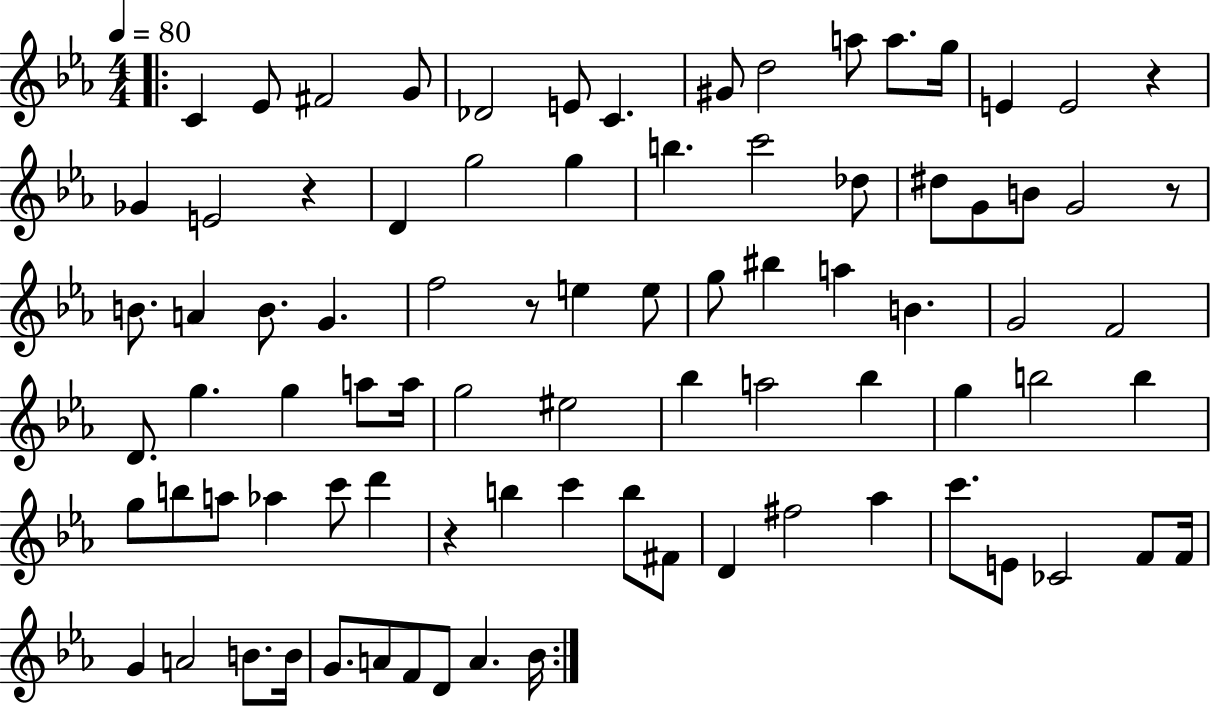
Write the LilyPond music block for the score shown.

{
  \clef treble
  \numericTimeSignature
  \time 4/4
  \key ees \major
  \tempo 4 = 80
  \repeat volta 2 { \bar ".|:" c'4 ees'8 fis'2 g'8 | des'2 e'8 c'4. | gis'8 d''2 a''8 a''8. g''16 | e'4 e'2 r4 | \break ges'4 e'2 r4 | d'4 g''2 g''4 | b''4. c'''2 des''8 | dis''8 g'8 b'8 g'2 r8 | \break b'8. a'4 b'8. g'4. | f''2 r8 e''4 e''8 | g''8 bis''4 a''4 b'4. | g'2 f'2 | \break d'8. g''4. g''4 a''8 a''16 | g''2 eis''2 | bes''4 a''2 bes''4 | g''4 b''2 b''4 | \break g''8 b''8 a''8 aes''4 c'''8 d'''4 | r4 b''4 c'''4 b''8 fis'8 | d'4 fis''2 aes''4 | c'''8. e'8 ces'2 f'8 f'16 | \break g'4 a'2 b'8. b'16 | g'8. a'8 f'8 d'8 a'4. bes'16 | }
}